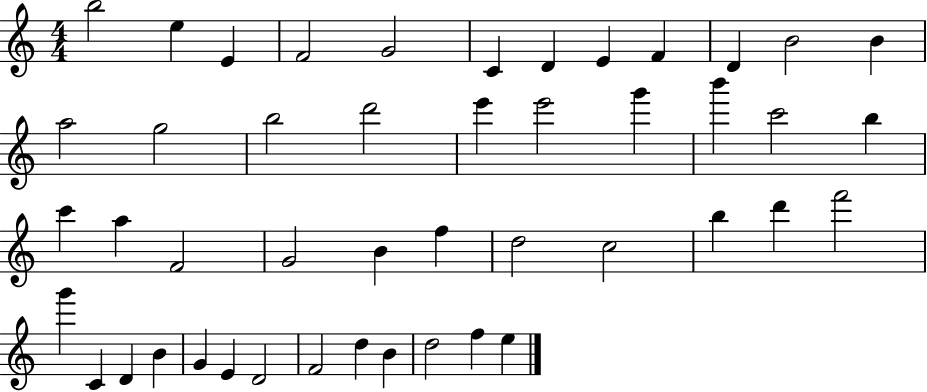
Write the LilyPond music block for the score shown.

{
  \clef treble
  \numericTimeSignature
  \time 4/4
  \key c \major
  b''2 e''4 e'4 | f'2 g'2 | c'4 d'4 e'4 f'4 | d'4 b'2 b'4 | \break a''2 g''2 | b''2 d'''2 | e'''4 e'''2 g'''4 | b'''4 c'''2 b''4 | \break c'''4 a''4 f'2 | g'2 b'4 f''4 | d''2 c''2 | b''4 d'''4 f'''2 | \break g'''4 c'4 d'4 b'4 | g'4 e'4 d'2 | f'2 d''4 b'4 | d''2 f''4 e''4 | \break \bar "|."
}